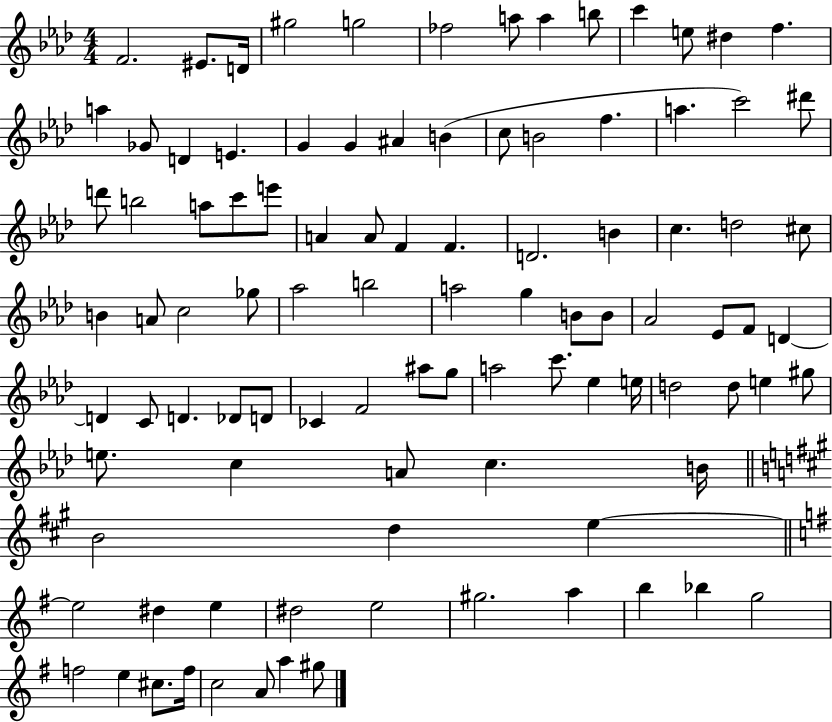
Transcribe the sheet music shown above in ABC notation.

X:1
T:
M:4/4
L:1/8
K:Ab
F6 ^E3/2 =D/2 | ^g4 =g4 | _f4 =a =a2 =b | c'2 =e ^d2 f3 |
=a2 _G =D2 =E3 | G2 G2 ^A2 (=B2 | c =B4 f3 | =a3 c'4) ^d' |
=d' =b4 =a c' =e' | =A2 =A F2 F3 | =D6 =B2 | c3 =d4 ^c |
=B2 =A c4 _g | a4 =b4 | =a4 g2 =B =B | A4 E F =D2- |
=D2 C =D3 _D =D | _C2 F4 ^a g | =a4 c'3/2 e2 =e/2 | =d4 =d =e2 ^g |
=e3/2 c2 =A c3 =B/2 ||
K:A
B4 d2 e2- ||
K:Em
e4 ^d2 e2 | ^d4 e4 | ^g6 a2 | b2 _b2 g4 |
=f4 e2 ^c3/2 =f/2 | c4 A a2 ^g |]